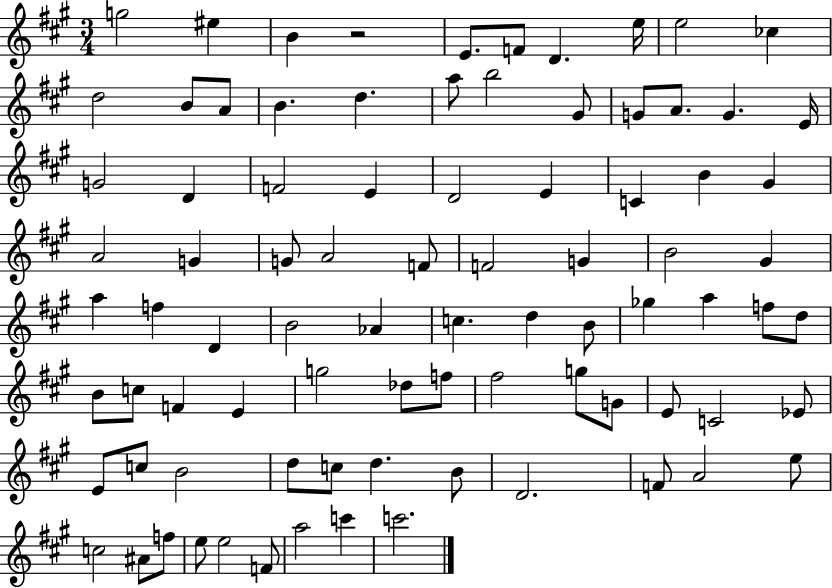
G5/h E#5/q B4/q R/h E4/e. F4/e D4/q. E5/s E5/h Cb5/q D5/h B4/e A4/e B4/q. D5/q. A5/e B5/h G#4/e G4/e A4/e. G4/q. E4/s G4/h D4/q F4/h E4/q D4/h E4/q C4/q B4/q G#4/q A4/h G4/q G4/e A4/h F4/e F4/h G4/q B4/h G#4/q A5/q F5/q D4/q B4/h Ab4/q C5/q. D5/q B4/e Gb5/q A5/q F5/e D5/e B4/e C5/e F4/q E4/q G5/h Db5/e F5/e F#5/h G5/e G4/e E4/e C4/h Eb4/e E4/e C5/e B4/h D5/e C5/e D5/q. B4/e D4/h. F4/e A4/h E5/e C5/h A#4/e F5/e E5/e E5/h F4/e A5/h C6/q C6/h.